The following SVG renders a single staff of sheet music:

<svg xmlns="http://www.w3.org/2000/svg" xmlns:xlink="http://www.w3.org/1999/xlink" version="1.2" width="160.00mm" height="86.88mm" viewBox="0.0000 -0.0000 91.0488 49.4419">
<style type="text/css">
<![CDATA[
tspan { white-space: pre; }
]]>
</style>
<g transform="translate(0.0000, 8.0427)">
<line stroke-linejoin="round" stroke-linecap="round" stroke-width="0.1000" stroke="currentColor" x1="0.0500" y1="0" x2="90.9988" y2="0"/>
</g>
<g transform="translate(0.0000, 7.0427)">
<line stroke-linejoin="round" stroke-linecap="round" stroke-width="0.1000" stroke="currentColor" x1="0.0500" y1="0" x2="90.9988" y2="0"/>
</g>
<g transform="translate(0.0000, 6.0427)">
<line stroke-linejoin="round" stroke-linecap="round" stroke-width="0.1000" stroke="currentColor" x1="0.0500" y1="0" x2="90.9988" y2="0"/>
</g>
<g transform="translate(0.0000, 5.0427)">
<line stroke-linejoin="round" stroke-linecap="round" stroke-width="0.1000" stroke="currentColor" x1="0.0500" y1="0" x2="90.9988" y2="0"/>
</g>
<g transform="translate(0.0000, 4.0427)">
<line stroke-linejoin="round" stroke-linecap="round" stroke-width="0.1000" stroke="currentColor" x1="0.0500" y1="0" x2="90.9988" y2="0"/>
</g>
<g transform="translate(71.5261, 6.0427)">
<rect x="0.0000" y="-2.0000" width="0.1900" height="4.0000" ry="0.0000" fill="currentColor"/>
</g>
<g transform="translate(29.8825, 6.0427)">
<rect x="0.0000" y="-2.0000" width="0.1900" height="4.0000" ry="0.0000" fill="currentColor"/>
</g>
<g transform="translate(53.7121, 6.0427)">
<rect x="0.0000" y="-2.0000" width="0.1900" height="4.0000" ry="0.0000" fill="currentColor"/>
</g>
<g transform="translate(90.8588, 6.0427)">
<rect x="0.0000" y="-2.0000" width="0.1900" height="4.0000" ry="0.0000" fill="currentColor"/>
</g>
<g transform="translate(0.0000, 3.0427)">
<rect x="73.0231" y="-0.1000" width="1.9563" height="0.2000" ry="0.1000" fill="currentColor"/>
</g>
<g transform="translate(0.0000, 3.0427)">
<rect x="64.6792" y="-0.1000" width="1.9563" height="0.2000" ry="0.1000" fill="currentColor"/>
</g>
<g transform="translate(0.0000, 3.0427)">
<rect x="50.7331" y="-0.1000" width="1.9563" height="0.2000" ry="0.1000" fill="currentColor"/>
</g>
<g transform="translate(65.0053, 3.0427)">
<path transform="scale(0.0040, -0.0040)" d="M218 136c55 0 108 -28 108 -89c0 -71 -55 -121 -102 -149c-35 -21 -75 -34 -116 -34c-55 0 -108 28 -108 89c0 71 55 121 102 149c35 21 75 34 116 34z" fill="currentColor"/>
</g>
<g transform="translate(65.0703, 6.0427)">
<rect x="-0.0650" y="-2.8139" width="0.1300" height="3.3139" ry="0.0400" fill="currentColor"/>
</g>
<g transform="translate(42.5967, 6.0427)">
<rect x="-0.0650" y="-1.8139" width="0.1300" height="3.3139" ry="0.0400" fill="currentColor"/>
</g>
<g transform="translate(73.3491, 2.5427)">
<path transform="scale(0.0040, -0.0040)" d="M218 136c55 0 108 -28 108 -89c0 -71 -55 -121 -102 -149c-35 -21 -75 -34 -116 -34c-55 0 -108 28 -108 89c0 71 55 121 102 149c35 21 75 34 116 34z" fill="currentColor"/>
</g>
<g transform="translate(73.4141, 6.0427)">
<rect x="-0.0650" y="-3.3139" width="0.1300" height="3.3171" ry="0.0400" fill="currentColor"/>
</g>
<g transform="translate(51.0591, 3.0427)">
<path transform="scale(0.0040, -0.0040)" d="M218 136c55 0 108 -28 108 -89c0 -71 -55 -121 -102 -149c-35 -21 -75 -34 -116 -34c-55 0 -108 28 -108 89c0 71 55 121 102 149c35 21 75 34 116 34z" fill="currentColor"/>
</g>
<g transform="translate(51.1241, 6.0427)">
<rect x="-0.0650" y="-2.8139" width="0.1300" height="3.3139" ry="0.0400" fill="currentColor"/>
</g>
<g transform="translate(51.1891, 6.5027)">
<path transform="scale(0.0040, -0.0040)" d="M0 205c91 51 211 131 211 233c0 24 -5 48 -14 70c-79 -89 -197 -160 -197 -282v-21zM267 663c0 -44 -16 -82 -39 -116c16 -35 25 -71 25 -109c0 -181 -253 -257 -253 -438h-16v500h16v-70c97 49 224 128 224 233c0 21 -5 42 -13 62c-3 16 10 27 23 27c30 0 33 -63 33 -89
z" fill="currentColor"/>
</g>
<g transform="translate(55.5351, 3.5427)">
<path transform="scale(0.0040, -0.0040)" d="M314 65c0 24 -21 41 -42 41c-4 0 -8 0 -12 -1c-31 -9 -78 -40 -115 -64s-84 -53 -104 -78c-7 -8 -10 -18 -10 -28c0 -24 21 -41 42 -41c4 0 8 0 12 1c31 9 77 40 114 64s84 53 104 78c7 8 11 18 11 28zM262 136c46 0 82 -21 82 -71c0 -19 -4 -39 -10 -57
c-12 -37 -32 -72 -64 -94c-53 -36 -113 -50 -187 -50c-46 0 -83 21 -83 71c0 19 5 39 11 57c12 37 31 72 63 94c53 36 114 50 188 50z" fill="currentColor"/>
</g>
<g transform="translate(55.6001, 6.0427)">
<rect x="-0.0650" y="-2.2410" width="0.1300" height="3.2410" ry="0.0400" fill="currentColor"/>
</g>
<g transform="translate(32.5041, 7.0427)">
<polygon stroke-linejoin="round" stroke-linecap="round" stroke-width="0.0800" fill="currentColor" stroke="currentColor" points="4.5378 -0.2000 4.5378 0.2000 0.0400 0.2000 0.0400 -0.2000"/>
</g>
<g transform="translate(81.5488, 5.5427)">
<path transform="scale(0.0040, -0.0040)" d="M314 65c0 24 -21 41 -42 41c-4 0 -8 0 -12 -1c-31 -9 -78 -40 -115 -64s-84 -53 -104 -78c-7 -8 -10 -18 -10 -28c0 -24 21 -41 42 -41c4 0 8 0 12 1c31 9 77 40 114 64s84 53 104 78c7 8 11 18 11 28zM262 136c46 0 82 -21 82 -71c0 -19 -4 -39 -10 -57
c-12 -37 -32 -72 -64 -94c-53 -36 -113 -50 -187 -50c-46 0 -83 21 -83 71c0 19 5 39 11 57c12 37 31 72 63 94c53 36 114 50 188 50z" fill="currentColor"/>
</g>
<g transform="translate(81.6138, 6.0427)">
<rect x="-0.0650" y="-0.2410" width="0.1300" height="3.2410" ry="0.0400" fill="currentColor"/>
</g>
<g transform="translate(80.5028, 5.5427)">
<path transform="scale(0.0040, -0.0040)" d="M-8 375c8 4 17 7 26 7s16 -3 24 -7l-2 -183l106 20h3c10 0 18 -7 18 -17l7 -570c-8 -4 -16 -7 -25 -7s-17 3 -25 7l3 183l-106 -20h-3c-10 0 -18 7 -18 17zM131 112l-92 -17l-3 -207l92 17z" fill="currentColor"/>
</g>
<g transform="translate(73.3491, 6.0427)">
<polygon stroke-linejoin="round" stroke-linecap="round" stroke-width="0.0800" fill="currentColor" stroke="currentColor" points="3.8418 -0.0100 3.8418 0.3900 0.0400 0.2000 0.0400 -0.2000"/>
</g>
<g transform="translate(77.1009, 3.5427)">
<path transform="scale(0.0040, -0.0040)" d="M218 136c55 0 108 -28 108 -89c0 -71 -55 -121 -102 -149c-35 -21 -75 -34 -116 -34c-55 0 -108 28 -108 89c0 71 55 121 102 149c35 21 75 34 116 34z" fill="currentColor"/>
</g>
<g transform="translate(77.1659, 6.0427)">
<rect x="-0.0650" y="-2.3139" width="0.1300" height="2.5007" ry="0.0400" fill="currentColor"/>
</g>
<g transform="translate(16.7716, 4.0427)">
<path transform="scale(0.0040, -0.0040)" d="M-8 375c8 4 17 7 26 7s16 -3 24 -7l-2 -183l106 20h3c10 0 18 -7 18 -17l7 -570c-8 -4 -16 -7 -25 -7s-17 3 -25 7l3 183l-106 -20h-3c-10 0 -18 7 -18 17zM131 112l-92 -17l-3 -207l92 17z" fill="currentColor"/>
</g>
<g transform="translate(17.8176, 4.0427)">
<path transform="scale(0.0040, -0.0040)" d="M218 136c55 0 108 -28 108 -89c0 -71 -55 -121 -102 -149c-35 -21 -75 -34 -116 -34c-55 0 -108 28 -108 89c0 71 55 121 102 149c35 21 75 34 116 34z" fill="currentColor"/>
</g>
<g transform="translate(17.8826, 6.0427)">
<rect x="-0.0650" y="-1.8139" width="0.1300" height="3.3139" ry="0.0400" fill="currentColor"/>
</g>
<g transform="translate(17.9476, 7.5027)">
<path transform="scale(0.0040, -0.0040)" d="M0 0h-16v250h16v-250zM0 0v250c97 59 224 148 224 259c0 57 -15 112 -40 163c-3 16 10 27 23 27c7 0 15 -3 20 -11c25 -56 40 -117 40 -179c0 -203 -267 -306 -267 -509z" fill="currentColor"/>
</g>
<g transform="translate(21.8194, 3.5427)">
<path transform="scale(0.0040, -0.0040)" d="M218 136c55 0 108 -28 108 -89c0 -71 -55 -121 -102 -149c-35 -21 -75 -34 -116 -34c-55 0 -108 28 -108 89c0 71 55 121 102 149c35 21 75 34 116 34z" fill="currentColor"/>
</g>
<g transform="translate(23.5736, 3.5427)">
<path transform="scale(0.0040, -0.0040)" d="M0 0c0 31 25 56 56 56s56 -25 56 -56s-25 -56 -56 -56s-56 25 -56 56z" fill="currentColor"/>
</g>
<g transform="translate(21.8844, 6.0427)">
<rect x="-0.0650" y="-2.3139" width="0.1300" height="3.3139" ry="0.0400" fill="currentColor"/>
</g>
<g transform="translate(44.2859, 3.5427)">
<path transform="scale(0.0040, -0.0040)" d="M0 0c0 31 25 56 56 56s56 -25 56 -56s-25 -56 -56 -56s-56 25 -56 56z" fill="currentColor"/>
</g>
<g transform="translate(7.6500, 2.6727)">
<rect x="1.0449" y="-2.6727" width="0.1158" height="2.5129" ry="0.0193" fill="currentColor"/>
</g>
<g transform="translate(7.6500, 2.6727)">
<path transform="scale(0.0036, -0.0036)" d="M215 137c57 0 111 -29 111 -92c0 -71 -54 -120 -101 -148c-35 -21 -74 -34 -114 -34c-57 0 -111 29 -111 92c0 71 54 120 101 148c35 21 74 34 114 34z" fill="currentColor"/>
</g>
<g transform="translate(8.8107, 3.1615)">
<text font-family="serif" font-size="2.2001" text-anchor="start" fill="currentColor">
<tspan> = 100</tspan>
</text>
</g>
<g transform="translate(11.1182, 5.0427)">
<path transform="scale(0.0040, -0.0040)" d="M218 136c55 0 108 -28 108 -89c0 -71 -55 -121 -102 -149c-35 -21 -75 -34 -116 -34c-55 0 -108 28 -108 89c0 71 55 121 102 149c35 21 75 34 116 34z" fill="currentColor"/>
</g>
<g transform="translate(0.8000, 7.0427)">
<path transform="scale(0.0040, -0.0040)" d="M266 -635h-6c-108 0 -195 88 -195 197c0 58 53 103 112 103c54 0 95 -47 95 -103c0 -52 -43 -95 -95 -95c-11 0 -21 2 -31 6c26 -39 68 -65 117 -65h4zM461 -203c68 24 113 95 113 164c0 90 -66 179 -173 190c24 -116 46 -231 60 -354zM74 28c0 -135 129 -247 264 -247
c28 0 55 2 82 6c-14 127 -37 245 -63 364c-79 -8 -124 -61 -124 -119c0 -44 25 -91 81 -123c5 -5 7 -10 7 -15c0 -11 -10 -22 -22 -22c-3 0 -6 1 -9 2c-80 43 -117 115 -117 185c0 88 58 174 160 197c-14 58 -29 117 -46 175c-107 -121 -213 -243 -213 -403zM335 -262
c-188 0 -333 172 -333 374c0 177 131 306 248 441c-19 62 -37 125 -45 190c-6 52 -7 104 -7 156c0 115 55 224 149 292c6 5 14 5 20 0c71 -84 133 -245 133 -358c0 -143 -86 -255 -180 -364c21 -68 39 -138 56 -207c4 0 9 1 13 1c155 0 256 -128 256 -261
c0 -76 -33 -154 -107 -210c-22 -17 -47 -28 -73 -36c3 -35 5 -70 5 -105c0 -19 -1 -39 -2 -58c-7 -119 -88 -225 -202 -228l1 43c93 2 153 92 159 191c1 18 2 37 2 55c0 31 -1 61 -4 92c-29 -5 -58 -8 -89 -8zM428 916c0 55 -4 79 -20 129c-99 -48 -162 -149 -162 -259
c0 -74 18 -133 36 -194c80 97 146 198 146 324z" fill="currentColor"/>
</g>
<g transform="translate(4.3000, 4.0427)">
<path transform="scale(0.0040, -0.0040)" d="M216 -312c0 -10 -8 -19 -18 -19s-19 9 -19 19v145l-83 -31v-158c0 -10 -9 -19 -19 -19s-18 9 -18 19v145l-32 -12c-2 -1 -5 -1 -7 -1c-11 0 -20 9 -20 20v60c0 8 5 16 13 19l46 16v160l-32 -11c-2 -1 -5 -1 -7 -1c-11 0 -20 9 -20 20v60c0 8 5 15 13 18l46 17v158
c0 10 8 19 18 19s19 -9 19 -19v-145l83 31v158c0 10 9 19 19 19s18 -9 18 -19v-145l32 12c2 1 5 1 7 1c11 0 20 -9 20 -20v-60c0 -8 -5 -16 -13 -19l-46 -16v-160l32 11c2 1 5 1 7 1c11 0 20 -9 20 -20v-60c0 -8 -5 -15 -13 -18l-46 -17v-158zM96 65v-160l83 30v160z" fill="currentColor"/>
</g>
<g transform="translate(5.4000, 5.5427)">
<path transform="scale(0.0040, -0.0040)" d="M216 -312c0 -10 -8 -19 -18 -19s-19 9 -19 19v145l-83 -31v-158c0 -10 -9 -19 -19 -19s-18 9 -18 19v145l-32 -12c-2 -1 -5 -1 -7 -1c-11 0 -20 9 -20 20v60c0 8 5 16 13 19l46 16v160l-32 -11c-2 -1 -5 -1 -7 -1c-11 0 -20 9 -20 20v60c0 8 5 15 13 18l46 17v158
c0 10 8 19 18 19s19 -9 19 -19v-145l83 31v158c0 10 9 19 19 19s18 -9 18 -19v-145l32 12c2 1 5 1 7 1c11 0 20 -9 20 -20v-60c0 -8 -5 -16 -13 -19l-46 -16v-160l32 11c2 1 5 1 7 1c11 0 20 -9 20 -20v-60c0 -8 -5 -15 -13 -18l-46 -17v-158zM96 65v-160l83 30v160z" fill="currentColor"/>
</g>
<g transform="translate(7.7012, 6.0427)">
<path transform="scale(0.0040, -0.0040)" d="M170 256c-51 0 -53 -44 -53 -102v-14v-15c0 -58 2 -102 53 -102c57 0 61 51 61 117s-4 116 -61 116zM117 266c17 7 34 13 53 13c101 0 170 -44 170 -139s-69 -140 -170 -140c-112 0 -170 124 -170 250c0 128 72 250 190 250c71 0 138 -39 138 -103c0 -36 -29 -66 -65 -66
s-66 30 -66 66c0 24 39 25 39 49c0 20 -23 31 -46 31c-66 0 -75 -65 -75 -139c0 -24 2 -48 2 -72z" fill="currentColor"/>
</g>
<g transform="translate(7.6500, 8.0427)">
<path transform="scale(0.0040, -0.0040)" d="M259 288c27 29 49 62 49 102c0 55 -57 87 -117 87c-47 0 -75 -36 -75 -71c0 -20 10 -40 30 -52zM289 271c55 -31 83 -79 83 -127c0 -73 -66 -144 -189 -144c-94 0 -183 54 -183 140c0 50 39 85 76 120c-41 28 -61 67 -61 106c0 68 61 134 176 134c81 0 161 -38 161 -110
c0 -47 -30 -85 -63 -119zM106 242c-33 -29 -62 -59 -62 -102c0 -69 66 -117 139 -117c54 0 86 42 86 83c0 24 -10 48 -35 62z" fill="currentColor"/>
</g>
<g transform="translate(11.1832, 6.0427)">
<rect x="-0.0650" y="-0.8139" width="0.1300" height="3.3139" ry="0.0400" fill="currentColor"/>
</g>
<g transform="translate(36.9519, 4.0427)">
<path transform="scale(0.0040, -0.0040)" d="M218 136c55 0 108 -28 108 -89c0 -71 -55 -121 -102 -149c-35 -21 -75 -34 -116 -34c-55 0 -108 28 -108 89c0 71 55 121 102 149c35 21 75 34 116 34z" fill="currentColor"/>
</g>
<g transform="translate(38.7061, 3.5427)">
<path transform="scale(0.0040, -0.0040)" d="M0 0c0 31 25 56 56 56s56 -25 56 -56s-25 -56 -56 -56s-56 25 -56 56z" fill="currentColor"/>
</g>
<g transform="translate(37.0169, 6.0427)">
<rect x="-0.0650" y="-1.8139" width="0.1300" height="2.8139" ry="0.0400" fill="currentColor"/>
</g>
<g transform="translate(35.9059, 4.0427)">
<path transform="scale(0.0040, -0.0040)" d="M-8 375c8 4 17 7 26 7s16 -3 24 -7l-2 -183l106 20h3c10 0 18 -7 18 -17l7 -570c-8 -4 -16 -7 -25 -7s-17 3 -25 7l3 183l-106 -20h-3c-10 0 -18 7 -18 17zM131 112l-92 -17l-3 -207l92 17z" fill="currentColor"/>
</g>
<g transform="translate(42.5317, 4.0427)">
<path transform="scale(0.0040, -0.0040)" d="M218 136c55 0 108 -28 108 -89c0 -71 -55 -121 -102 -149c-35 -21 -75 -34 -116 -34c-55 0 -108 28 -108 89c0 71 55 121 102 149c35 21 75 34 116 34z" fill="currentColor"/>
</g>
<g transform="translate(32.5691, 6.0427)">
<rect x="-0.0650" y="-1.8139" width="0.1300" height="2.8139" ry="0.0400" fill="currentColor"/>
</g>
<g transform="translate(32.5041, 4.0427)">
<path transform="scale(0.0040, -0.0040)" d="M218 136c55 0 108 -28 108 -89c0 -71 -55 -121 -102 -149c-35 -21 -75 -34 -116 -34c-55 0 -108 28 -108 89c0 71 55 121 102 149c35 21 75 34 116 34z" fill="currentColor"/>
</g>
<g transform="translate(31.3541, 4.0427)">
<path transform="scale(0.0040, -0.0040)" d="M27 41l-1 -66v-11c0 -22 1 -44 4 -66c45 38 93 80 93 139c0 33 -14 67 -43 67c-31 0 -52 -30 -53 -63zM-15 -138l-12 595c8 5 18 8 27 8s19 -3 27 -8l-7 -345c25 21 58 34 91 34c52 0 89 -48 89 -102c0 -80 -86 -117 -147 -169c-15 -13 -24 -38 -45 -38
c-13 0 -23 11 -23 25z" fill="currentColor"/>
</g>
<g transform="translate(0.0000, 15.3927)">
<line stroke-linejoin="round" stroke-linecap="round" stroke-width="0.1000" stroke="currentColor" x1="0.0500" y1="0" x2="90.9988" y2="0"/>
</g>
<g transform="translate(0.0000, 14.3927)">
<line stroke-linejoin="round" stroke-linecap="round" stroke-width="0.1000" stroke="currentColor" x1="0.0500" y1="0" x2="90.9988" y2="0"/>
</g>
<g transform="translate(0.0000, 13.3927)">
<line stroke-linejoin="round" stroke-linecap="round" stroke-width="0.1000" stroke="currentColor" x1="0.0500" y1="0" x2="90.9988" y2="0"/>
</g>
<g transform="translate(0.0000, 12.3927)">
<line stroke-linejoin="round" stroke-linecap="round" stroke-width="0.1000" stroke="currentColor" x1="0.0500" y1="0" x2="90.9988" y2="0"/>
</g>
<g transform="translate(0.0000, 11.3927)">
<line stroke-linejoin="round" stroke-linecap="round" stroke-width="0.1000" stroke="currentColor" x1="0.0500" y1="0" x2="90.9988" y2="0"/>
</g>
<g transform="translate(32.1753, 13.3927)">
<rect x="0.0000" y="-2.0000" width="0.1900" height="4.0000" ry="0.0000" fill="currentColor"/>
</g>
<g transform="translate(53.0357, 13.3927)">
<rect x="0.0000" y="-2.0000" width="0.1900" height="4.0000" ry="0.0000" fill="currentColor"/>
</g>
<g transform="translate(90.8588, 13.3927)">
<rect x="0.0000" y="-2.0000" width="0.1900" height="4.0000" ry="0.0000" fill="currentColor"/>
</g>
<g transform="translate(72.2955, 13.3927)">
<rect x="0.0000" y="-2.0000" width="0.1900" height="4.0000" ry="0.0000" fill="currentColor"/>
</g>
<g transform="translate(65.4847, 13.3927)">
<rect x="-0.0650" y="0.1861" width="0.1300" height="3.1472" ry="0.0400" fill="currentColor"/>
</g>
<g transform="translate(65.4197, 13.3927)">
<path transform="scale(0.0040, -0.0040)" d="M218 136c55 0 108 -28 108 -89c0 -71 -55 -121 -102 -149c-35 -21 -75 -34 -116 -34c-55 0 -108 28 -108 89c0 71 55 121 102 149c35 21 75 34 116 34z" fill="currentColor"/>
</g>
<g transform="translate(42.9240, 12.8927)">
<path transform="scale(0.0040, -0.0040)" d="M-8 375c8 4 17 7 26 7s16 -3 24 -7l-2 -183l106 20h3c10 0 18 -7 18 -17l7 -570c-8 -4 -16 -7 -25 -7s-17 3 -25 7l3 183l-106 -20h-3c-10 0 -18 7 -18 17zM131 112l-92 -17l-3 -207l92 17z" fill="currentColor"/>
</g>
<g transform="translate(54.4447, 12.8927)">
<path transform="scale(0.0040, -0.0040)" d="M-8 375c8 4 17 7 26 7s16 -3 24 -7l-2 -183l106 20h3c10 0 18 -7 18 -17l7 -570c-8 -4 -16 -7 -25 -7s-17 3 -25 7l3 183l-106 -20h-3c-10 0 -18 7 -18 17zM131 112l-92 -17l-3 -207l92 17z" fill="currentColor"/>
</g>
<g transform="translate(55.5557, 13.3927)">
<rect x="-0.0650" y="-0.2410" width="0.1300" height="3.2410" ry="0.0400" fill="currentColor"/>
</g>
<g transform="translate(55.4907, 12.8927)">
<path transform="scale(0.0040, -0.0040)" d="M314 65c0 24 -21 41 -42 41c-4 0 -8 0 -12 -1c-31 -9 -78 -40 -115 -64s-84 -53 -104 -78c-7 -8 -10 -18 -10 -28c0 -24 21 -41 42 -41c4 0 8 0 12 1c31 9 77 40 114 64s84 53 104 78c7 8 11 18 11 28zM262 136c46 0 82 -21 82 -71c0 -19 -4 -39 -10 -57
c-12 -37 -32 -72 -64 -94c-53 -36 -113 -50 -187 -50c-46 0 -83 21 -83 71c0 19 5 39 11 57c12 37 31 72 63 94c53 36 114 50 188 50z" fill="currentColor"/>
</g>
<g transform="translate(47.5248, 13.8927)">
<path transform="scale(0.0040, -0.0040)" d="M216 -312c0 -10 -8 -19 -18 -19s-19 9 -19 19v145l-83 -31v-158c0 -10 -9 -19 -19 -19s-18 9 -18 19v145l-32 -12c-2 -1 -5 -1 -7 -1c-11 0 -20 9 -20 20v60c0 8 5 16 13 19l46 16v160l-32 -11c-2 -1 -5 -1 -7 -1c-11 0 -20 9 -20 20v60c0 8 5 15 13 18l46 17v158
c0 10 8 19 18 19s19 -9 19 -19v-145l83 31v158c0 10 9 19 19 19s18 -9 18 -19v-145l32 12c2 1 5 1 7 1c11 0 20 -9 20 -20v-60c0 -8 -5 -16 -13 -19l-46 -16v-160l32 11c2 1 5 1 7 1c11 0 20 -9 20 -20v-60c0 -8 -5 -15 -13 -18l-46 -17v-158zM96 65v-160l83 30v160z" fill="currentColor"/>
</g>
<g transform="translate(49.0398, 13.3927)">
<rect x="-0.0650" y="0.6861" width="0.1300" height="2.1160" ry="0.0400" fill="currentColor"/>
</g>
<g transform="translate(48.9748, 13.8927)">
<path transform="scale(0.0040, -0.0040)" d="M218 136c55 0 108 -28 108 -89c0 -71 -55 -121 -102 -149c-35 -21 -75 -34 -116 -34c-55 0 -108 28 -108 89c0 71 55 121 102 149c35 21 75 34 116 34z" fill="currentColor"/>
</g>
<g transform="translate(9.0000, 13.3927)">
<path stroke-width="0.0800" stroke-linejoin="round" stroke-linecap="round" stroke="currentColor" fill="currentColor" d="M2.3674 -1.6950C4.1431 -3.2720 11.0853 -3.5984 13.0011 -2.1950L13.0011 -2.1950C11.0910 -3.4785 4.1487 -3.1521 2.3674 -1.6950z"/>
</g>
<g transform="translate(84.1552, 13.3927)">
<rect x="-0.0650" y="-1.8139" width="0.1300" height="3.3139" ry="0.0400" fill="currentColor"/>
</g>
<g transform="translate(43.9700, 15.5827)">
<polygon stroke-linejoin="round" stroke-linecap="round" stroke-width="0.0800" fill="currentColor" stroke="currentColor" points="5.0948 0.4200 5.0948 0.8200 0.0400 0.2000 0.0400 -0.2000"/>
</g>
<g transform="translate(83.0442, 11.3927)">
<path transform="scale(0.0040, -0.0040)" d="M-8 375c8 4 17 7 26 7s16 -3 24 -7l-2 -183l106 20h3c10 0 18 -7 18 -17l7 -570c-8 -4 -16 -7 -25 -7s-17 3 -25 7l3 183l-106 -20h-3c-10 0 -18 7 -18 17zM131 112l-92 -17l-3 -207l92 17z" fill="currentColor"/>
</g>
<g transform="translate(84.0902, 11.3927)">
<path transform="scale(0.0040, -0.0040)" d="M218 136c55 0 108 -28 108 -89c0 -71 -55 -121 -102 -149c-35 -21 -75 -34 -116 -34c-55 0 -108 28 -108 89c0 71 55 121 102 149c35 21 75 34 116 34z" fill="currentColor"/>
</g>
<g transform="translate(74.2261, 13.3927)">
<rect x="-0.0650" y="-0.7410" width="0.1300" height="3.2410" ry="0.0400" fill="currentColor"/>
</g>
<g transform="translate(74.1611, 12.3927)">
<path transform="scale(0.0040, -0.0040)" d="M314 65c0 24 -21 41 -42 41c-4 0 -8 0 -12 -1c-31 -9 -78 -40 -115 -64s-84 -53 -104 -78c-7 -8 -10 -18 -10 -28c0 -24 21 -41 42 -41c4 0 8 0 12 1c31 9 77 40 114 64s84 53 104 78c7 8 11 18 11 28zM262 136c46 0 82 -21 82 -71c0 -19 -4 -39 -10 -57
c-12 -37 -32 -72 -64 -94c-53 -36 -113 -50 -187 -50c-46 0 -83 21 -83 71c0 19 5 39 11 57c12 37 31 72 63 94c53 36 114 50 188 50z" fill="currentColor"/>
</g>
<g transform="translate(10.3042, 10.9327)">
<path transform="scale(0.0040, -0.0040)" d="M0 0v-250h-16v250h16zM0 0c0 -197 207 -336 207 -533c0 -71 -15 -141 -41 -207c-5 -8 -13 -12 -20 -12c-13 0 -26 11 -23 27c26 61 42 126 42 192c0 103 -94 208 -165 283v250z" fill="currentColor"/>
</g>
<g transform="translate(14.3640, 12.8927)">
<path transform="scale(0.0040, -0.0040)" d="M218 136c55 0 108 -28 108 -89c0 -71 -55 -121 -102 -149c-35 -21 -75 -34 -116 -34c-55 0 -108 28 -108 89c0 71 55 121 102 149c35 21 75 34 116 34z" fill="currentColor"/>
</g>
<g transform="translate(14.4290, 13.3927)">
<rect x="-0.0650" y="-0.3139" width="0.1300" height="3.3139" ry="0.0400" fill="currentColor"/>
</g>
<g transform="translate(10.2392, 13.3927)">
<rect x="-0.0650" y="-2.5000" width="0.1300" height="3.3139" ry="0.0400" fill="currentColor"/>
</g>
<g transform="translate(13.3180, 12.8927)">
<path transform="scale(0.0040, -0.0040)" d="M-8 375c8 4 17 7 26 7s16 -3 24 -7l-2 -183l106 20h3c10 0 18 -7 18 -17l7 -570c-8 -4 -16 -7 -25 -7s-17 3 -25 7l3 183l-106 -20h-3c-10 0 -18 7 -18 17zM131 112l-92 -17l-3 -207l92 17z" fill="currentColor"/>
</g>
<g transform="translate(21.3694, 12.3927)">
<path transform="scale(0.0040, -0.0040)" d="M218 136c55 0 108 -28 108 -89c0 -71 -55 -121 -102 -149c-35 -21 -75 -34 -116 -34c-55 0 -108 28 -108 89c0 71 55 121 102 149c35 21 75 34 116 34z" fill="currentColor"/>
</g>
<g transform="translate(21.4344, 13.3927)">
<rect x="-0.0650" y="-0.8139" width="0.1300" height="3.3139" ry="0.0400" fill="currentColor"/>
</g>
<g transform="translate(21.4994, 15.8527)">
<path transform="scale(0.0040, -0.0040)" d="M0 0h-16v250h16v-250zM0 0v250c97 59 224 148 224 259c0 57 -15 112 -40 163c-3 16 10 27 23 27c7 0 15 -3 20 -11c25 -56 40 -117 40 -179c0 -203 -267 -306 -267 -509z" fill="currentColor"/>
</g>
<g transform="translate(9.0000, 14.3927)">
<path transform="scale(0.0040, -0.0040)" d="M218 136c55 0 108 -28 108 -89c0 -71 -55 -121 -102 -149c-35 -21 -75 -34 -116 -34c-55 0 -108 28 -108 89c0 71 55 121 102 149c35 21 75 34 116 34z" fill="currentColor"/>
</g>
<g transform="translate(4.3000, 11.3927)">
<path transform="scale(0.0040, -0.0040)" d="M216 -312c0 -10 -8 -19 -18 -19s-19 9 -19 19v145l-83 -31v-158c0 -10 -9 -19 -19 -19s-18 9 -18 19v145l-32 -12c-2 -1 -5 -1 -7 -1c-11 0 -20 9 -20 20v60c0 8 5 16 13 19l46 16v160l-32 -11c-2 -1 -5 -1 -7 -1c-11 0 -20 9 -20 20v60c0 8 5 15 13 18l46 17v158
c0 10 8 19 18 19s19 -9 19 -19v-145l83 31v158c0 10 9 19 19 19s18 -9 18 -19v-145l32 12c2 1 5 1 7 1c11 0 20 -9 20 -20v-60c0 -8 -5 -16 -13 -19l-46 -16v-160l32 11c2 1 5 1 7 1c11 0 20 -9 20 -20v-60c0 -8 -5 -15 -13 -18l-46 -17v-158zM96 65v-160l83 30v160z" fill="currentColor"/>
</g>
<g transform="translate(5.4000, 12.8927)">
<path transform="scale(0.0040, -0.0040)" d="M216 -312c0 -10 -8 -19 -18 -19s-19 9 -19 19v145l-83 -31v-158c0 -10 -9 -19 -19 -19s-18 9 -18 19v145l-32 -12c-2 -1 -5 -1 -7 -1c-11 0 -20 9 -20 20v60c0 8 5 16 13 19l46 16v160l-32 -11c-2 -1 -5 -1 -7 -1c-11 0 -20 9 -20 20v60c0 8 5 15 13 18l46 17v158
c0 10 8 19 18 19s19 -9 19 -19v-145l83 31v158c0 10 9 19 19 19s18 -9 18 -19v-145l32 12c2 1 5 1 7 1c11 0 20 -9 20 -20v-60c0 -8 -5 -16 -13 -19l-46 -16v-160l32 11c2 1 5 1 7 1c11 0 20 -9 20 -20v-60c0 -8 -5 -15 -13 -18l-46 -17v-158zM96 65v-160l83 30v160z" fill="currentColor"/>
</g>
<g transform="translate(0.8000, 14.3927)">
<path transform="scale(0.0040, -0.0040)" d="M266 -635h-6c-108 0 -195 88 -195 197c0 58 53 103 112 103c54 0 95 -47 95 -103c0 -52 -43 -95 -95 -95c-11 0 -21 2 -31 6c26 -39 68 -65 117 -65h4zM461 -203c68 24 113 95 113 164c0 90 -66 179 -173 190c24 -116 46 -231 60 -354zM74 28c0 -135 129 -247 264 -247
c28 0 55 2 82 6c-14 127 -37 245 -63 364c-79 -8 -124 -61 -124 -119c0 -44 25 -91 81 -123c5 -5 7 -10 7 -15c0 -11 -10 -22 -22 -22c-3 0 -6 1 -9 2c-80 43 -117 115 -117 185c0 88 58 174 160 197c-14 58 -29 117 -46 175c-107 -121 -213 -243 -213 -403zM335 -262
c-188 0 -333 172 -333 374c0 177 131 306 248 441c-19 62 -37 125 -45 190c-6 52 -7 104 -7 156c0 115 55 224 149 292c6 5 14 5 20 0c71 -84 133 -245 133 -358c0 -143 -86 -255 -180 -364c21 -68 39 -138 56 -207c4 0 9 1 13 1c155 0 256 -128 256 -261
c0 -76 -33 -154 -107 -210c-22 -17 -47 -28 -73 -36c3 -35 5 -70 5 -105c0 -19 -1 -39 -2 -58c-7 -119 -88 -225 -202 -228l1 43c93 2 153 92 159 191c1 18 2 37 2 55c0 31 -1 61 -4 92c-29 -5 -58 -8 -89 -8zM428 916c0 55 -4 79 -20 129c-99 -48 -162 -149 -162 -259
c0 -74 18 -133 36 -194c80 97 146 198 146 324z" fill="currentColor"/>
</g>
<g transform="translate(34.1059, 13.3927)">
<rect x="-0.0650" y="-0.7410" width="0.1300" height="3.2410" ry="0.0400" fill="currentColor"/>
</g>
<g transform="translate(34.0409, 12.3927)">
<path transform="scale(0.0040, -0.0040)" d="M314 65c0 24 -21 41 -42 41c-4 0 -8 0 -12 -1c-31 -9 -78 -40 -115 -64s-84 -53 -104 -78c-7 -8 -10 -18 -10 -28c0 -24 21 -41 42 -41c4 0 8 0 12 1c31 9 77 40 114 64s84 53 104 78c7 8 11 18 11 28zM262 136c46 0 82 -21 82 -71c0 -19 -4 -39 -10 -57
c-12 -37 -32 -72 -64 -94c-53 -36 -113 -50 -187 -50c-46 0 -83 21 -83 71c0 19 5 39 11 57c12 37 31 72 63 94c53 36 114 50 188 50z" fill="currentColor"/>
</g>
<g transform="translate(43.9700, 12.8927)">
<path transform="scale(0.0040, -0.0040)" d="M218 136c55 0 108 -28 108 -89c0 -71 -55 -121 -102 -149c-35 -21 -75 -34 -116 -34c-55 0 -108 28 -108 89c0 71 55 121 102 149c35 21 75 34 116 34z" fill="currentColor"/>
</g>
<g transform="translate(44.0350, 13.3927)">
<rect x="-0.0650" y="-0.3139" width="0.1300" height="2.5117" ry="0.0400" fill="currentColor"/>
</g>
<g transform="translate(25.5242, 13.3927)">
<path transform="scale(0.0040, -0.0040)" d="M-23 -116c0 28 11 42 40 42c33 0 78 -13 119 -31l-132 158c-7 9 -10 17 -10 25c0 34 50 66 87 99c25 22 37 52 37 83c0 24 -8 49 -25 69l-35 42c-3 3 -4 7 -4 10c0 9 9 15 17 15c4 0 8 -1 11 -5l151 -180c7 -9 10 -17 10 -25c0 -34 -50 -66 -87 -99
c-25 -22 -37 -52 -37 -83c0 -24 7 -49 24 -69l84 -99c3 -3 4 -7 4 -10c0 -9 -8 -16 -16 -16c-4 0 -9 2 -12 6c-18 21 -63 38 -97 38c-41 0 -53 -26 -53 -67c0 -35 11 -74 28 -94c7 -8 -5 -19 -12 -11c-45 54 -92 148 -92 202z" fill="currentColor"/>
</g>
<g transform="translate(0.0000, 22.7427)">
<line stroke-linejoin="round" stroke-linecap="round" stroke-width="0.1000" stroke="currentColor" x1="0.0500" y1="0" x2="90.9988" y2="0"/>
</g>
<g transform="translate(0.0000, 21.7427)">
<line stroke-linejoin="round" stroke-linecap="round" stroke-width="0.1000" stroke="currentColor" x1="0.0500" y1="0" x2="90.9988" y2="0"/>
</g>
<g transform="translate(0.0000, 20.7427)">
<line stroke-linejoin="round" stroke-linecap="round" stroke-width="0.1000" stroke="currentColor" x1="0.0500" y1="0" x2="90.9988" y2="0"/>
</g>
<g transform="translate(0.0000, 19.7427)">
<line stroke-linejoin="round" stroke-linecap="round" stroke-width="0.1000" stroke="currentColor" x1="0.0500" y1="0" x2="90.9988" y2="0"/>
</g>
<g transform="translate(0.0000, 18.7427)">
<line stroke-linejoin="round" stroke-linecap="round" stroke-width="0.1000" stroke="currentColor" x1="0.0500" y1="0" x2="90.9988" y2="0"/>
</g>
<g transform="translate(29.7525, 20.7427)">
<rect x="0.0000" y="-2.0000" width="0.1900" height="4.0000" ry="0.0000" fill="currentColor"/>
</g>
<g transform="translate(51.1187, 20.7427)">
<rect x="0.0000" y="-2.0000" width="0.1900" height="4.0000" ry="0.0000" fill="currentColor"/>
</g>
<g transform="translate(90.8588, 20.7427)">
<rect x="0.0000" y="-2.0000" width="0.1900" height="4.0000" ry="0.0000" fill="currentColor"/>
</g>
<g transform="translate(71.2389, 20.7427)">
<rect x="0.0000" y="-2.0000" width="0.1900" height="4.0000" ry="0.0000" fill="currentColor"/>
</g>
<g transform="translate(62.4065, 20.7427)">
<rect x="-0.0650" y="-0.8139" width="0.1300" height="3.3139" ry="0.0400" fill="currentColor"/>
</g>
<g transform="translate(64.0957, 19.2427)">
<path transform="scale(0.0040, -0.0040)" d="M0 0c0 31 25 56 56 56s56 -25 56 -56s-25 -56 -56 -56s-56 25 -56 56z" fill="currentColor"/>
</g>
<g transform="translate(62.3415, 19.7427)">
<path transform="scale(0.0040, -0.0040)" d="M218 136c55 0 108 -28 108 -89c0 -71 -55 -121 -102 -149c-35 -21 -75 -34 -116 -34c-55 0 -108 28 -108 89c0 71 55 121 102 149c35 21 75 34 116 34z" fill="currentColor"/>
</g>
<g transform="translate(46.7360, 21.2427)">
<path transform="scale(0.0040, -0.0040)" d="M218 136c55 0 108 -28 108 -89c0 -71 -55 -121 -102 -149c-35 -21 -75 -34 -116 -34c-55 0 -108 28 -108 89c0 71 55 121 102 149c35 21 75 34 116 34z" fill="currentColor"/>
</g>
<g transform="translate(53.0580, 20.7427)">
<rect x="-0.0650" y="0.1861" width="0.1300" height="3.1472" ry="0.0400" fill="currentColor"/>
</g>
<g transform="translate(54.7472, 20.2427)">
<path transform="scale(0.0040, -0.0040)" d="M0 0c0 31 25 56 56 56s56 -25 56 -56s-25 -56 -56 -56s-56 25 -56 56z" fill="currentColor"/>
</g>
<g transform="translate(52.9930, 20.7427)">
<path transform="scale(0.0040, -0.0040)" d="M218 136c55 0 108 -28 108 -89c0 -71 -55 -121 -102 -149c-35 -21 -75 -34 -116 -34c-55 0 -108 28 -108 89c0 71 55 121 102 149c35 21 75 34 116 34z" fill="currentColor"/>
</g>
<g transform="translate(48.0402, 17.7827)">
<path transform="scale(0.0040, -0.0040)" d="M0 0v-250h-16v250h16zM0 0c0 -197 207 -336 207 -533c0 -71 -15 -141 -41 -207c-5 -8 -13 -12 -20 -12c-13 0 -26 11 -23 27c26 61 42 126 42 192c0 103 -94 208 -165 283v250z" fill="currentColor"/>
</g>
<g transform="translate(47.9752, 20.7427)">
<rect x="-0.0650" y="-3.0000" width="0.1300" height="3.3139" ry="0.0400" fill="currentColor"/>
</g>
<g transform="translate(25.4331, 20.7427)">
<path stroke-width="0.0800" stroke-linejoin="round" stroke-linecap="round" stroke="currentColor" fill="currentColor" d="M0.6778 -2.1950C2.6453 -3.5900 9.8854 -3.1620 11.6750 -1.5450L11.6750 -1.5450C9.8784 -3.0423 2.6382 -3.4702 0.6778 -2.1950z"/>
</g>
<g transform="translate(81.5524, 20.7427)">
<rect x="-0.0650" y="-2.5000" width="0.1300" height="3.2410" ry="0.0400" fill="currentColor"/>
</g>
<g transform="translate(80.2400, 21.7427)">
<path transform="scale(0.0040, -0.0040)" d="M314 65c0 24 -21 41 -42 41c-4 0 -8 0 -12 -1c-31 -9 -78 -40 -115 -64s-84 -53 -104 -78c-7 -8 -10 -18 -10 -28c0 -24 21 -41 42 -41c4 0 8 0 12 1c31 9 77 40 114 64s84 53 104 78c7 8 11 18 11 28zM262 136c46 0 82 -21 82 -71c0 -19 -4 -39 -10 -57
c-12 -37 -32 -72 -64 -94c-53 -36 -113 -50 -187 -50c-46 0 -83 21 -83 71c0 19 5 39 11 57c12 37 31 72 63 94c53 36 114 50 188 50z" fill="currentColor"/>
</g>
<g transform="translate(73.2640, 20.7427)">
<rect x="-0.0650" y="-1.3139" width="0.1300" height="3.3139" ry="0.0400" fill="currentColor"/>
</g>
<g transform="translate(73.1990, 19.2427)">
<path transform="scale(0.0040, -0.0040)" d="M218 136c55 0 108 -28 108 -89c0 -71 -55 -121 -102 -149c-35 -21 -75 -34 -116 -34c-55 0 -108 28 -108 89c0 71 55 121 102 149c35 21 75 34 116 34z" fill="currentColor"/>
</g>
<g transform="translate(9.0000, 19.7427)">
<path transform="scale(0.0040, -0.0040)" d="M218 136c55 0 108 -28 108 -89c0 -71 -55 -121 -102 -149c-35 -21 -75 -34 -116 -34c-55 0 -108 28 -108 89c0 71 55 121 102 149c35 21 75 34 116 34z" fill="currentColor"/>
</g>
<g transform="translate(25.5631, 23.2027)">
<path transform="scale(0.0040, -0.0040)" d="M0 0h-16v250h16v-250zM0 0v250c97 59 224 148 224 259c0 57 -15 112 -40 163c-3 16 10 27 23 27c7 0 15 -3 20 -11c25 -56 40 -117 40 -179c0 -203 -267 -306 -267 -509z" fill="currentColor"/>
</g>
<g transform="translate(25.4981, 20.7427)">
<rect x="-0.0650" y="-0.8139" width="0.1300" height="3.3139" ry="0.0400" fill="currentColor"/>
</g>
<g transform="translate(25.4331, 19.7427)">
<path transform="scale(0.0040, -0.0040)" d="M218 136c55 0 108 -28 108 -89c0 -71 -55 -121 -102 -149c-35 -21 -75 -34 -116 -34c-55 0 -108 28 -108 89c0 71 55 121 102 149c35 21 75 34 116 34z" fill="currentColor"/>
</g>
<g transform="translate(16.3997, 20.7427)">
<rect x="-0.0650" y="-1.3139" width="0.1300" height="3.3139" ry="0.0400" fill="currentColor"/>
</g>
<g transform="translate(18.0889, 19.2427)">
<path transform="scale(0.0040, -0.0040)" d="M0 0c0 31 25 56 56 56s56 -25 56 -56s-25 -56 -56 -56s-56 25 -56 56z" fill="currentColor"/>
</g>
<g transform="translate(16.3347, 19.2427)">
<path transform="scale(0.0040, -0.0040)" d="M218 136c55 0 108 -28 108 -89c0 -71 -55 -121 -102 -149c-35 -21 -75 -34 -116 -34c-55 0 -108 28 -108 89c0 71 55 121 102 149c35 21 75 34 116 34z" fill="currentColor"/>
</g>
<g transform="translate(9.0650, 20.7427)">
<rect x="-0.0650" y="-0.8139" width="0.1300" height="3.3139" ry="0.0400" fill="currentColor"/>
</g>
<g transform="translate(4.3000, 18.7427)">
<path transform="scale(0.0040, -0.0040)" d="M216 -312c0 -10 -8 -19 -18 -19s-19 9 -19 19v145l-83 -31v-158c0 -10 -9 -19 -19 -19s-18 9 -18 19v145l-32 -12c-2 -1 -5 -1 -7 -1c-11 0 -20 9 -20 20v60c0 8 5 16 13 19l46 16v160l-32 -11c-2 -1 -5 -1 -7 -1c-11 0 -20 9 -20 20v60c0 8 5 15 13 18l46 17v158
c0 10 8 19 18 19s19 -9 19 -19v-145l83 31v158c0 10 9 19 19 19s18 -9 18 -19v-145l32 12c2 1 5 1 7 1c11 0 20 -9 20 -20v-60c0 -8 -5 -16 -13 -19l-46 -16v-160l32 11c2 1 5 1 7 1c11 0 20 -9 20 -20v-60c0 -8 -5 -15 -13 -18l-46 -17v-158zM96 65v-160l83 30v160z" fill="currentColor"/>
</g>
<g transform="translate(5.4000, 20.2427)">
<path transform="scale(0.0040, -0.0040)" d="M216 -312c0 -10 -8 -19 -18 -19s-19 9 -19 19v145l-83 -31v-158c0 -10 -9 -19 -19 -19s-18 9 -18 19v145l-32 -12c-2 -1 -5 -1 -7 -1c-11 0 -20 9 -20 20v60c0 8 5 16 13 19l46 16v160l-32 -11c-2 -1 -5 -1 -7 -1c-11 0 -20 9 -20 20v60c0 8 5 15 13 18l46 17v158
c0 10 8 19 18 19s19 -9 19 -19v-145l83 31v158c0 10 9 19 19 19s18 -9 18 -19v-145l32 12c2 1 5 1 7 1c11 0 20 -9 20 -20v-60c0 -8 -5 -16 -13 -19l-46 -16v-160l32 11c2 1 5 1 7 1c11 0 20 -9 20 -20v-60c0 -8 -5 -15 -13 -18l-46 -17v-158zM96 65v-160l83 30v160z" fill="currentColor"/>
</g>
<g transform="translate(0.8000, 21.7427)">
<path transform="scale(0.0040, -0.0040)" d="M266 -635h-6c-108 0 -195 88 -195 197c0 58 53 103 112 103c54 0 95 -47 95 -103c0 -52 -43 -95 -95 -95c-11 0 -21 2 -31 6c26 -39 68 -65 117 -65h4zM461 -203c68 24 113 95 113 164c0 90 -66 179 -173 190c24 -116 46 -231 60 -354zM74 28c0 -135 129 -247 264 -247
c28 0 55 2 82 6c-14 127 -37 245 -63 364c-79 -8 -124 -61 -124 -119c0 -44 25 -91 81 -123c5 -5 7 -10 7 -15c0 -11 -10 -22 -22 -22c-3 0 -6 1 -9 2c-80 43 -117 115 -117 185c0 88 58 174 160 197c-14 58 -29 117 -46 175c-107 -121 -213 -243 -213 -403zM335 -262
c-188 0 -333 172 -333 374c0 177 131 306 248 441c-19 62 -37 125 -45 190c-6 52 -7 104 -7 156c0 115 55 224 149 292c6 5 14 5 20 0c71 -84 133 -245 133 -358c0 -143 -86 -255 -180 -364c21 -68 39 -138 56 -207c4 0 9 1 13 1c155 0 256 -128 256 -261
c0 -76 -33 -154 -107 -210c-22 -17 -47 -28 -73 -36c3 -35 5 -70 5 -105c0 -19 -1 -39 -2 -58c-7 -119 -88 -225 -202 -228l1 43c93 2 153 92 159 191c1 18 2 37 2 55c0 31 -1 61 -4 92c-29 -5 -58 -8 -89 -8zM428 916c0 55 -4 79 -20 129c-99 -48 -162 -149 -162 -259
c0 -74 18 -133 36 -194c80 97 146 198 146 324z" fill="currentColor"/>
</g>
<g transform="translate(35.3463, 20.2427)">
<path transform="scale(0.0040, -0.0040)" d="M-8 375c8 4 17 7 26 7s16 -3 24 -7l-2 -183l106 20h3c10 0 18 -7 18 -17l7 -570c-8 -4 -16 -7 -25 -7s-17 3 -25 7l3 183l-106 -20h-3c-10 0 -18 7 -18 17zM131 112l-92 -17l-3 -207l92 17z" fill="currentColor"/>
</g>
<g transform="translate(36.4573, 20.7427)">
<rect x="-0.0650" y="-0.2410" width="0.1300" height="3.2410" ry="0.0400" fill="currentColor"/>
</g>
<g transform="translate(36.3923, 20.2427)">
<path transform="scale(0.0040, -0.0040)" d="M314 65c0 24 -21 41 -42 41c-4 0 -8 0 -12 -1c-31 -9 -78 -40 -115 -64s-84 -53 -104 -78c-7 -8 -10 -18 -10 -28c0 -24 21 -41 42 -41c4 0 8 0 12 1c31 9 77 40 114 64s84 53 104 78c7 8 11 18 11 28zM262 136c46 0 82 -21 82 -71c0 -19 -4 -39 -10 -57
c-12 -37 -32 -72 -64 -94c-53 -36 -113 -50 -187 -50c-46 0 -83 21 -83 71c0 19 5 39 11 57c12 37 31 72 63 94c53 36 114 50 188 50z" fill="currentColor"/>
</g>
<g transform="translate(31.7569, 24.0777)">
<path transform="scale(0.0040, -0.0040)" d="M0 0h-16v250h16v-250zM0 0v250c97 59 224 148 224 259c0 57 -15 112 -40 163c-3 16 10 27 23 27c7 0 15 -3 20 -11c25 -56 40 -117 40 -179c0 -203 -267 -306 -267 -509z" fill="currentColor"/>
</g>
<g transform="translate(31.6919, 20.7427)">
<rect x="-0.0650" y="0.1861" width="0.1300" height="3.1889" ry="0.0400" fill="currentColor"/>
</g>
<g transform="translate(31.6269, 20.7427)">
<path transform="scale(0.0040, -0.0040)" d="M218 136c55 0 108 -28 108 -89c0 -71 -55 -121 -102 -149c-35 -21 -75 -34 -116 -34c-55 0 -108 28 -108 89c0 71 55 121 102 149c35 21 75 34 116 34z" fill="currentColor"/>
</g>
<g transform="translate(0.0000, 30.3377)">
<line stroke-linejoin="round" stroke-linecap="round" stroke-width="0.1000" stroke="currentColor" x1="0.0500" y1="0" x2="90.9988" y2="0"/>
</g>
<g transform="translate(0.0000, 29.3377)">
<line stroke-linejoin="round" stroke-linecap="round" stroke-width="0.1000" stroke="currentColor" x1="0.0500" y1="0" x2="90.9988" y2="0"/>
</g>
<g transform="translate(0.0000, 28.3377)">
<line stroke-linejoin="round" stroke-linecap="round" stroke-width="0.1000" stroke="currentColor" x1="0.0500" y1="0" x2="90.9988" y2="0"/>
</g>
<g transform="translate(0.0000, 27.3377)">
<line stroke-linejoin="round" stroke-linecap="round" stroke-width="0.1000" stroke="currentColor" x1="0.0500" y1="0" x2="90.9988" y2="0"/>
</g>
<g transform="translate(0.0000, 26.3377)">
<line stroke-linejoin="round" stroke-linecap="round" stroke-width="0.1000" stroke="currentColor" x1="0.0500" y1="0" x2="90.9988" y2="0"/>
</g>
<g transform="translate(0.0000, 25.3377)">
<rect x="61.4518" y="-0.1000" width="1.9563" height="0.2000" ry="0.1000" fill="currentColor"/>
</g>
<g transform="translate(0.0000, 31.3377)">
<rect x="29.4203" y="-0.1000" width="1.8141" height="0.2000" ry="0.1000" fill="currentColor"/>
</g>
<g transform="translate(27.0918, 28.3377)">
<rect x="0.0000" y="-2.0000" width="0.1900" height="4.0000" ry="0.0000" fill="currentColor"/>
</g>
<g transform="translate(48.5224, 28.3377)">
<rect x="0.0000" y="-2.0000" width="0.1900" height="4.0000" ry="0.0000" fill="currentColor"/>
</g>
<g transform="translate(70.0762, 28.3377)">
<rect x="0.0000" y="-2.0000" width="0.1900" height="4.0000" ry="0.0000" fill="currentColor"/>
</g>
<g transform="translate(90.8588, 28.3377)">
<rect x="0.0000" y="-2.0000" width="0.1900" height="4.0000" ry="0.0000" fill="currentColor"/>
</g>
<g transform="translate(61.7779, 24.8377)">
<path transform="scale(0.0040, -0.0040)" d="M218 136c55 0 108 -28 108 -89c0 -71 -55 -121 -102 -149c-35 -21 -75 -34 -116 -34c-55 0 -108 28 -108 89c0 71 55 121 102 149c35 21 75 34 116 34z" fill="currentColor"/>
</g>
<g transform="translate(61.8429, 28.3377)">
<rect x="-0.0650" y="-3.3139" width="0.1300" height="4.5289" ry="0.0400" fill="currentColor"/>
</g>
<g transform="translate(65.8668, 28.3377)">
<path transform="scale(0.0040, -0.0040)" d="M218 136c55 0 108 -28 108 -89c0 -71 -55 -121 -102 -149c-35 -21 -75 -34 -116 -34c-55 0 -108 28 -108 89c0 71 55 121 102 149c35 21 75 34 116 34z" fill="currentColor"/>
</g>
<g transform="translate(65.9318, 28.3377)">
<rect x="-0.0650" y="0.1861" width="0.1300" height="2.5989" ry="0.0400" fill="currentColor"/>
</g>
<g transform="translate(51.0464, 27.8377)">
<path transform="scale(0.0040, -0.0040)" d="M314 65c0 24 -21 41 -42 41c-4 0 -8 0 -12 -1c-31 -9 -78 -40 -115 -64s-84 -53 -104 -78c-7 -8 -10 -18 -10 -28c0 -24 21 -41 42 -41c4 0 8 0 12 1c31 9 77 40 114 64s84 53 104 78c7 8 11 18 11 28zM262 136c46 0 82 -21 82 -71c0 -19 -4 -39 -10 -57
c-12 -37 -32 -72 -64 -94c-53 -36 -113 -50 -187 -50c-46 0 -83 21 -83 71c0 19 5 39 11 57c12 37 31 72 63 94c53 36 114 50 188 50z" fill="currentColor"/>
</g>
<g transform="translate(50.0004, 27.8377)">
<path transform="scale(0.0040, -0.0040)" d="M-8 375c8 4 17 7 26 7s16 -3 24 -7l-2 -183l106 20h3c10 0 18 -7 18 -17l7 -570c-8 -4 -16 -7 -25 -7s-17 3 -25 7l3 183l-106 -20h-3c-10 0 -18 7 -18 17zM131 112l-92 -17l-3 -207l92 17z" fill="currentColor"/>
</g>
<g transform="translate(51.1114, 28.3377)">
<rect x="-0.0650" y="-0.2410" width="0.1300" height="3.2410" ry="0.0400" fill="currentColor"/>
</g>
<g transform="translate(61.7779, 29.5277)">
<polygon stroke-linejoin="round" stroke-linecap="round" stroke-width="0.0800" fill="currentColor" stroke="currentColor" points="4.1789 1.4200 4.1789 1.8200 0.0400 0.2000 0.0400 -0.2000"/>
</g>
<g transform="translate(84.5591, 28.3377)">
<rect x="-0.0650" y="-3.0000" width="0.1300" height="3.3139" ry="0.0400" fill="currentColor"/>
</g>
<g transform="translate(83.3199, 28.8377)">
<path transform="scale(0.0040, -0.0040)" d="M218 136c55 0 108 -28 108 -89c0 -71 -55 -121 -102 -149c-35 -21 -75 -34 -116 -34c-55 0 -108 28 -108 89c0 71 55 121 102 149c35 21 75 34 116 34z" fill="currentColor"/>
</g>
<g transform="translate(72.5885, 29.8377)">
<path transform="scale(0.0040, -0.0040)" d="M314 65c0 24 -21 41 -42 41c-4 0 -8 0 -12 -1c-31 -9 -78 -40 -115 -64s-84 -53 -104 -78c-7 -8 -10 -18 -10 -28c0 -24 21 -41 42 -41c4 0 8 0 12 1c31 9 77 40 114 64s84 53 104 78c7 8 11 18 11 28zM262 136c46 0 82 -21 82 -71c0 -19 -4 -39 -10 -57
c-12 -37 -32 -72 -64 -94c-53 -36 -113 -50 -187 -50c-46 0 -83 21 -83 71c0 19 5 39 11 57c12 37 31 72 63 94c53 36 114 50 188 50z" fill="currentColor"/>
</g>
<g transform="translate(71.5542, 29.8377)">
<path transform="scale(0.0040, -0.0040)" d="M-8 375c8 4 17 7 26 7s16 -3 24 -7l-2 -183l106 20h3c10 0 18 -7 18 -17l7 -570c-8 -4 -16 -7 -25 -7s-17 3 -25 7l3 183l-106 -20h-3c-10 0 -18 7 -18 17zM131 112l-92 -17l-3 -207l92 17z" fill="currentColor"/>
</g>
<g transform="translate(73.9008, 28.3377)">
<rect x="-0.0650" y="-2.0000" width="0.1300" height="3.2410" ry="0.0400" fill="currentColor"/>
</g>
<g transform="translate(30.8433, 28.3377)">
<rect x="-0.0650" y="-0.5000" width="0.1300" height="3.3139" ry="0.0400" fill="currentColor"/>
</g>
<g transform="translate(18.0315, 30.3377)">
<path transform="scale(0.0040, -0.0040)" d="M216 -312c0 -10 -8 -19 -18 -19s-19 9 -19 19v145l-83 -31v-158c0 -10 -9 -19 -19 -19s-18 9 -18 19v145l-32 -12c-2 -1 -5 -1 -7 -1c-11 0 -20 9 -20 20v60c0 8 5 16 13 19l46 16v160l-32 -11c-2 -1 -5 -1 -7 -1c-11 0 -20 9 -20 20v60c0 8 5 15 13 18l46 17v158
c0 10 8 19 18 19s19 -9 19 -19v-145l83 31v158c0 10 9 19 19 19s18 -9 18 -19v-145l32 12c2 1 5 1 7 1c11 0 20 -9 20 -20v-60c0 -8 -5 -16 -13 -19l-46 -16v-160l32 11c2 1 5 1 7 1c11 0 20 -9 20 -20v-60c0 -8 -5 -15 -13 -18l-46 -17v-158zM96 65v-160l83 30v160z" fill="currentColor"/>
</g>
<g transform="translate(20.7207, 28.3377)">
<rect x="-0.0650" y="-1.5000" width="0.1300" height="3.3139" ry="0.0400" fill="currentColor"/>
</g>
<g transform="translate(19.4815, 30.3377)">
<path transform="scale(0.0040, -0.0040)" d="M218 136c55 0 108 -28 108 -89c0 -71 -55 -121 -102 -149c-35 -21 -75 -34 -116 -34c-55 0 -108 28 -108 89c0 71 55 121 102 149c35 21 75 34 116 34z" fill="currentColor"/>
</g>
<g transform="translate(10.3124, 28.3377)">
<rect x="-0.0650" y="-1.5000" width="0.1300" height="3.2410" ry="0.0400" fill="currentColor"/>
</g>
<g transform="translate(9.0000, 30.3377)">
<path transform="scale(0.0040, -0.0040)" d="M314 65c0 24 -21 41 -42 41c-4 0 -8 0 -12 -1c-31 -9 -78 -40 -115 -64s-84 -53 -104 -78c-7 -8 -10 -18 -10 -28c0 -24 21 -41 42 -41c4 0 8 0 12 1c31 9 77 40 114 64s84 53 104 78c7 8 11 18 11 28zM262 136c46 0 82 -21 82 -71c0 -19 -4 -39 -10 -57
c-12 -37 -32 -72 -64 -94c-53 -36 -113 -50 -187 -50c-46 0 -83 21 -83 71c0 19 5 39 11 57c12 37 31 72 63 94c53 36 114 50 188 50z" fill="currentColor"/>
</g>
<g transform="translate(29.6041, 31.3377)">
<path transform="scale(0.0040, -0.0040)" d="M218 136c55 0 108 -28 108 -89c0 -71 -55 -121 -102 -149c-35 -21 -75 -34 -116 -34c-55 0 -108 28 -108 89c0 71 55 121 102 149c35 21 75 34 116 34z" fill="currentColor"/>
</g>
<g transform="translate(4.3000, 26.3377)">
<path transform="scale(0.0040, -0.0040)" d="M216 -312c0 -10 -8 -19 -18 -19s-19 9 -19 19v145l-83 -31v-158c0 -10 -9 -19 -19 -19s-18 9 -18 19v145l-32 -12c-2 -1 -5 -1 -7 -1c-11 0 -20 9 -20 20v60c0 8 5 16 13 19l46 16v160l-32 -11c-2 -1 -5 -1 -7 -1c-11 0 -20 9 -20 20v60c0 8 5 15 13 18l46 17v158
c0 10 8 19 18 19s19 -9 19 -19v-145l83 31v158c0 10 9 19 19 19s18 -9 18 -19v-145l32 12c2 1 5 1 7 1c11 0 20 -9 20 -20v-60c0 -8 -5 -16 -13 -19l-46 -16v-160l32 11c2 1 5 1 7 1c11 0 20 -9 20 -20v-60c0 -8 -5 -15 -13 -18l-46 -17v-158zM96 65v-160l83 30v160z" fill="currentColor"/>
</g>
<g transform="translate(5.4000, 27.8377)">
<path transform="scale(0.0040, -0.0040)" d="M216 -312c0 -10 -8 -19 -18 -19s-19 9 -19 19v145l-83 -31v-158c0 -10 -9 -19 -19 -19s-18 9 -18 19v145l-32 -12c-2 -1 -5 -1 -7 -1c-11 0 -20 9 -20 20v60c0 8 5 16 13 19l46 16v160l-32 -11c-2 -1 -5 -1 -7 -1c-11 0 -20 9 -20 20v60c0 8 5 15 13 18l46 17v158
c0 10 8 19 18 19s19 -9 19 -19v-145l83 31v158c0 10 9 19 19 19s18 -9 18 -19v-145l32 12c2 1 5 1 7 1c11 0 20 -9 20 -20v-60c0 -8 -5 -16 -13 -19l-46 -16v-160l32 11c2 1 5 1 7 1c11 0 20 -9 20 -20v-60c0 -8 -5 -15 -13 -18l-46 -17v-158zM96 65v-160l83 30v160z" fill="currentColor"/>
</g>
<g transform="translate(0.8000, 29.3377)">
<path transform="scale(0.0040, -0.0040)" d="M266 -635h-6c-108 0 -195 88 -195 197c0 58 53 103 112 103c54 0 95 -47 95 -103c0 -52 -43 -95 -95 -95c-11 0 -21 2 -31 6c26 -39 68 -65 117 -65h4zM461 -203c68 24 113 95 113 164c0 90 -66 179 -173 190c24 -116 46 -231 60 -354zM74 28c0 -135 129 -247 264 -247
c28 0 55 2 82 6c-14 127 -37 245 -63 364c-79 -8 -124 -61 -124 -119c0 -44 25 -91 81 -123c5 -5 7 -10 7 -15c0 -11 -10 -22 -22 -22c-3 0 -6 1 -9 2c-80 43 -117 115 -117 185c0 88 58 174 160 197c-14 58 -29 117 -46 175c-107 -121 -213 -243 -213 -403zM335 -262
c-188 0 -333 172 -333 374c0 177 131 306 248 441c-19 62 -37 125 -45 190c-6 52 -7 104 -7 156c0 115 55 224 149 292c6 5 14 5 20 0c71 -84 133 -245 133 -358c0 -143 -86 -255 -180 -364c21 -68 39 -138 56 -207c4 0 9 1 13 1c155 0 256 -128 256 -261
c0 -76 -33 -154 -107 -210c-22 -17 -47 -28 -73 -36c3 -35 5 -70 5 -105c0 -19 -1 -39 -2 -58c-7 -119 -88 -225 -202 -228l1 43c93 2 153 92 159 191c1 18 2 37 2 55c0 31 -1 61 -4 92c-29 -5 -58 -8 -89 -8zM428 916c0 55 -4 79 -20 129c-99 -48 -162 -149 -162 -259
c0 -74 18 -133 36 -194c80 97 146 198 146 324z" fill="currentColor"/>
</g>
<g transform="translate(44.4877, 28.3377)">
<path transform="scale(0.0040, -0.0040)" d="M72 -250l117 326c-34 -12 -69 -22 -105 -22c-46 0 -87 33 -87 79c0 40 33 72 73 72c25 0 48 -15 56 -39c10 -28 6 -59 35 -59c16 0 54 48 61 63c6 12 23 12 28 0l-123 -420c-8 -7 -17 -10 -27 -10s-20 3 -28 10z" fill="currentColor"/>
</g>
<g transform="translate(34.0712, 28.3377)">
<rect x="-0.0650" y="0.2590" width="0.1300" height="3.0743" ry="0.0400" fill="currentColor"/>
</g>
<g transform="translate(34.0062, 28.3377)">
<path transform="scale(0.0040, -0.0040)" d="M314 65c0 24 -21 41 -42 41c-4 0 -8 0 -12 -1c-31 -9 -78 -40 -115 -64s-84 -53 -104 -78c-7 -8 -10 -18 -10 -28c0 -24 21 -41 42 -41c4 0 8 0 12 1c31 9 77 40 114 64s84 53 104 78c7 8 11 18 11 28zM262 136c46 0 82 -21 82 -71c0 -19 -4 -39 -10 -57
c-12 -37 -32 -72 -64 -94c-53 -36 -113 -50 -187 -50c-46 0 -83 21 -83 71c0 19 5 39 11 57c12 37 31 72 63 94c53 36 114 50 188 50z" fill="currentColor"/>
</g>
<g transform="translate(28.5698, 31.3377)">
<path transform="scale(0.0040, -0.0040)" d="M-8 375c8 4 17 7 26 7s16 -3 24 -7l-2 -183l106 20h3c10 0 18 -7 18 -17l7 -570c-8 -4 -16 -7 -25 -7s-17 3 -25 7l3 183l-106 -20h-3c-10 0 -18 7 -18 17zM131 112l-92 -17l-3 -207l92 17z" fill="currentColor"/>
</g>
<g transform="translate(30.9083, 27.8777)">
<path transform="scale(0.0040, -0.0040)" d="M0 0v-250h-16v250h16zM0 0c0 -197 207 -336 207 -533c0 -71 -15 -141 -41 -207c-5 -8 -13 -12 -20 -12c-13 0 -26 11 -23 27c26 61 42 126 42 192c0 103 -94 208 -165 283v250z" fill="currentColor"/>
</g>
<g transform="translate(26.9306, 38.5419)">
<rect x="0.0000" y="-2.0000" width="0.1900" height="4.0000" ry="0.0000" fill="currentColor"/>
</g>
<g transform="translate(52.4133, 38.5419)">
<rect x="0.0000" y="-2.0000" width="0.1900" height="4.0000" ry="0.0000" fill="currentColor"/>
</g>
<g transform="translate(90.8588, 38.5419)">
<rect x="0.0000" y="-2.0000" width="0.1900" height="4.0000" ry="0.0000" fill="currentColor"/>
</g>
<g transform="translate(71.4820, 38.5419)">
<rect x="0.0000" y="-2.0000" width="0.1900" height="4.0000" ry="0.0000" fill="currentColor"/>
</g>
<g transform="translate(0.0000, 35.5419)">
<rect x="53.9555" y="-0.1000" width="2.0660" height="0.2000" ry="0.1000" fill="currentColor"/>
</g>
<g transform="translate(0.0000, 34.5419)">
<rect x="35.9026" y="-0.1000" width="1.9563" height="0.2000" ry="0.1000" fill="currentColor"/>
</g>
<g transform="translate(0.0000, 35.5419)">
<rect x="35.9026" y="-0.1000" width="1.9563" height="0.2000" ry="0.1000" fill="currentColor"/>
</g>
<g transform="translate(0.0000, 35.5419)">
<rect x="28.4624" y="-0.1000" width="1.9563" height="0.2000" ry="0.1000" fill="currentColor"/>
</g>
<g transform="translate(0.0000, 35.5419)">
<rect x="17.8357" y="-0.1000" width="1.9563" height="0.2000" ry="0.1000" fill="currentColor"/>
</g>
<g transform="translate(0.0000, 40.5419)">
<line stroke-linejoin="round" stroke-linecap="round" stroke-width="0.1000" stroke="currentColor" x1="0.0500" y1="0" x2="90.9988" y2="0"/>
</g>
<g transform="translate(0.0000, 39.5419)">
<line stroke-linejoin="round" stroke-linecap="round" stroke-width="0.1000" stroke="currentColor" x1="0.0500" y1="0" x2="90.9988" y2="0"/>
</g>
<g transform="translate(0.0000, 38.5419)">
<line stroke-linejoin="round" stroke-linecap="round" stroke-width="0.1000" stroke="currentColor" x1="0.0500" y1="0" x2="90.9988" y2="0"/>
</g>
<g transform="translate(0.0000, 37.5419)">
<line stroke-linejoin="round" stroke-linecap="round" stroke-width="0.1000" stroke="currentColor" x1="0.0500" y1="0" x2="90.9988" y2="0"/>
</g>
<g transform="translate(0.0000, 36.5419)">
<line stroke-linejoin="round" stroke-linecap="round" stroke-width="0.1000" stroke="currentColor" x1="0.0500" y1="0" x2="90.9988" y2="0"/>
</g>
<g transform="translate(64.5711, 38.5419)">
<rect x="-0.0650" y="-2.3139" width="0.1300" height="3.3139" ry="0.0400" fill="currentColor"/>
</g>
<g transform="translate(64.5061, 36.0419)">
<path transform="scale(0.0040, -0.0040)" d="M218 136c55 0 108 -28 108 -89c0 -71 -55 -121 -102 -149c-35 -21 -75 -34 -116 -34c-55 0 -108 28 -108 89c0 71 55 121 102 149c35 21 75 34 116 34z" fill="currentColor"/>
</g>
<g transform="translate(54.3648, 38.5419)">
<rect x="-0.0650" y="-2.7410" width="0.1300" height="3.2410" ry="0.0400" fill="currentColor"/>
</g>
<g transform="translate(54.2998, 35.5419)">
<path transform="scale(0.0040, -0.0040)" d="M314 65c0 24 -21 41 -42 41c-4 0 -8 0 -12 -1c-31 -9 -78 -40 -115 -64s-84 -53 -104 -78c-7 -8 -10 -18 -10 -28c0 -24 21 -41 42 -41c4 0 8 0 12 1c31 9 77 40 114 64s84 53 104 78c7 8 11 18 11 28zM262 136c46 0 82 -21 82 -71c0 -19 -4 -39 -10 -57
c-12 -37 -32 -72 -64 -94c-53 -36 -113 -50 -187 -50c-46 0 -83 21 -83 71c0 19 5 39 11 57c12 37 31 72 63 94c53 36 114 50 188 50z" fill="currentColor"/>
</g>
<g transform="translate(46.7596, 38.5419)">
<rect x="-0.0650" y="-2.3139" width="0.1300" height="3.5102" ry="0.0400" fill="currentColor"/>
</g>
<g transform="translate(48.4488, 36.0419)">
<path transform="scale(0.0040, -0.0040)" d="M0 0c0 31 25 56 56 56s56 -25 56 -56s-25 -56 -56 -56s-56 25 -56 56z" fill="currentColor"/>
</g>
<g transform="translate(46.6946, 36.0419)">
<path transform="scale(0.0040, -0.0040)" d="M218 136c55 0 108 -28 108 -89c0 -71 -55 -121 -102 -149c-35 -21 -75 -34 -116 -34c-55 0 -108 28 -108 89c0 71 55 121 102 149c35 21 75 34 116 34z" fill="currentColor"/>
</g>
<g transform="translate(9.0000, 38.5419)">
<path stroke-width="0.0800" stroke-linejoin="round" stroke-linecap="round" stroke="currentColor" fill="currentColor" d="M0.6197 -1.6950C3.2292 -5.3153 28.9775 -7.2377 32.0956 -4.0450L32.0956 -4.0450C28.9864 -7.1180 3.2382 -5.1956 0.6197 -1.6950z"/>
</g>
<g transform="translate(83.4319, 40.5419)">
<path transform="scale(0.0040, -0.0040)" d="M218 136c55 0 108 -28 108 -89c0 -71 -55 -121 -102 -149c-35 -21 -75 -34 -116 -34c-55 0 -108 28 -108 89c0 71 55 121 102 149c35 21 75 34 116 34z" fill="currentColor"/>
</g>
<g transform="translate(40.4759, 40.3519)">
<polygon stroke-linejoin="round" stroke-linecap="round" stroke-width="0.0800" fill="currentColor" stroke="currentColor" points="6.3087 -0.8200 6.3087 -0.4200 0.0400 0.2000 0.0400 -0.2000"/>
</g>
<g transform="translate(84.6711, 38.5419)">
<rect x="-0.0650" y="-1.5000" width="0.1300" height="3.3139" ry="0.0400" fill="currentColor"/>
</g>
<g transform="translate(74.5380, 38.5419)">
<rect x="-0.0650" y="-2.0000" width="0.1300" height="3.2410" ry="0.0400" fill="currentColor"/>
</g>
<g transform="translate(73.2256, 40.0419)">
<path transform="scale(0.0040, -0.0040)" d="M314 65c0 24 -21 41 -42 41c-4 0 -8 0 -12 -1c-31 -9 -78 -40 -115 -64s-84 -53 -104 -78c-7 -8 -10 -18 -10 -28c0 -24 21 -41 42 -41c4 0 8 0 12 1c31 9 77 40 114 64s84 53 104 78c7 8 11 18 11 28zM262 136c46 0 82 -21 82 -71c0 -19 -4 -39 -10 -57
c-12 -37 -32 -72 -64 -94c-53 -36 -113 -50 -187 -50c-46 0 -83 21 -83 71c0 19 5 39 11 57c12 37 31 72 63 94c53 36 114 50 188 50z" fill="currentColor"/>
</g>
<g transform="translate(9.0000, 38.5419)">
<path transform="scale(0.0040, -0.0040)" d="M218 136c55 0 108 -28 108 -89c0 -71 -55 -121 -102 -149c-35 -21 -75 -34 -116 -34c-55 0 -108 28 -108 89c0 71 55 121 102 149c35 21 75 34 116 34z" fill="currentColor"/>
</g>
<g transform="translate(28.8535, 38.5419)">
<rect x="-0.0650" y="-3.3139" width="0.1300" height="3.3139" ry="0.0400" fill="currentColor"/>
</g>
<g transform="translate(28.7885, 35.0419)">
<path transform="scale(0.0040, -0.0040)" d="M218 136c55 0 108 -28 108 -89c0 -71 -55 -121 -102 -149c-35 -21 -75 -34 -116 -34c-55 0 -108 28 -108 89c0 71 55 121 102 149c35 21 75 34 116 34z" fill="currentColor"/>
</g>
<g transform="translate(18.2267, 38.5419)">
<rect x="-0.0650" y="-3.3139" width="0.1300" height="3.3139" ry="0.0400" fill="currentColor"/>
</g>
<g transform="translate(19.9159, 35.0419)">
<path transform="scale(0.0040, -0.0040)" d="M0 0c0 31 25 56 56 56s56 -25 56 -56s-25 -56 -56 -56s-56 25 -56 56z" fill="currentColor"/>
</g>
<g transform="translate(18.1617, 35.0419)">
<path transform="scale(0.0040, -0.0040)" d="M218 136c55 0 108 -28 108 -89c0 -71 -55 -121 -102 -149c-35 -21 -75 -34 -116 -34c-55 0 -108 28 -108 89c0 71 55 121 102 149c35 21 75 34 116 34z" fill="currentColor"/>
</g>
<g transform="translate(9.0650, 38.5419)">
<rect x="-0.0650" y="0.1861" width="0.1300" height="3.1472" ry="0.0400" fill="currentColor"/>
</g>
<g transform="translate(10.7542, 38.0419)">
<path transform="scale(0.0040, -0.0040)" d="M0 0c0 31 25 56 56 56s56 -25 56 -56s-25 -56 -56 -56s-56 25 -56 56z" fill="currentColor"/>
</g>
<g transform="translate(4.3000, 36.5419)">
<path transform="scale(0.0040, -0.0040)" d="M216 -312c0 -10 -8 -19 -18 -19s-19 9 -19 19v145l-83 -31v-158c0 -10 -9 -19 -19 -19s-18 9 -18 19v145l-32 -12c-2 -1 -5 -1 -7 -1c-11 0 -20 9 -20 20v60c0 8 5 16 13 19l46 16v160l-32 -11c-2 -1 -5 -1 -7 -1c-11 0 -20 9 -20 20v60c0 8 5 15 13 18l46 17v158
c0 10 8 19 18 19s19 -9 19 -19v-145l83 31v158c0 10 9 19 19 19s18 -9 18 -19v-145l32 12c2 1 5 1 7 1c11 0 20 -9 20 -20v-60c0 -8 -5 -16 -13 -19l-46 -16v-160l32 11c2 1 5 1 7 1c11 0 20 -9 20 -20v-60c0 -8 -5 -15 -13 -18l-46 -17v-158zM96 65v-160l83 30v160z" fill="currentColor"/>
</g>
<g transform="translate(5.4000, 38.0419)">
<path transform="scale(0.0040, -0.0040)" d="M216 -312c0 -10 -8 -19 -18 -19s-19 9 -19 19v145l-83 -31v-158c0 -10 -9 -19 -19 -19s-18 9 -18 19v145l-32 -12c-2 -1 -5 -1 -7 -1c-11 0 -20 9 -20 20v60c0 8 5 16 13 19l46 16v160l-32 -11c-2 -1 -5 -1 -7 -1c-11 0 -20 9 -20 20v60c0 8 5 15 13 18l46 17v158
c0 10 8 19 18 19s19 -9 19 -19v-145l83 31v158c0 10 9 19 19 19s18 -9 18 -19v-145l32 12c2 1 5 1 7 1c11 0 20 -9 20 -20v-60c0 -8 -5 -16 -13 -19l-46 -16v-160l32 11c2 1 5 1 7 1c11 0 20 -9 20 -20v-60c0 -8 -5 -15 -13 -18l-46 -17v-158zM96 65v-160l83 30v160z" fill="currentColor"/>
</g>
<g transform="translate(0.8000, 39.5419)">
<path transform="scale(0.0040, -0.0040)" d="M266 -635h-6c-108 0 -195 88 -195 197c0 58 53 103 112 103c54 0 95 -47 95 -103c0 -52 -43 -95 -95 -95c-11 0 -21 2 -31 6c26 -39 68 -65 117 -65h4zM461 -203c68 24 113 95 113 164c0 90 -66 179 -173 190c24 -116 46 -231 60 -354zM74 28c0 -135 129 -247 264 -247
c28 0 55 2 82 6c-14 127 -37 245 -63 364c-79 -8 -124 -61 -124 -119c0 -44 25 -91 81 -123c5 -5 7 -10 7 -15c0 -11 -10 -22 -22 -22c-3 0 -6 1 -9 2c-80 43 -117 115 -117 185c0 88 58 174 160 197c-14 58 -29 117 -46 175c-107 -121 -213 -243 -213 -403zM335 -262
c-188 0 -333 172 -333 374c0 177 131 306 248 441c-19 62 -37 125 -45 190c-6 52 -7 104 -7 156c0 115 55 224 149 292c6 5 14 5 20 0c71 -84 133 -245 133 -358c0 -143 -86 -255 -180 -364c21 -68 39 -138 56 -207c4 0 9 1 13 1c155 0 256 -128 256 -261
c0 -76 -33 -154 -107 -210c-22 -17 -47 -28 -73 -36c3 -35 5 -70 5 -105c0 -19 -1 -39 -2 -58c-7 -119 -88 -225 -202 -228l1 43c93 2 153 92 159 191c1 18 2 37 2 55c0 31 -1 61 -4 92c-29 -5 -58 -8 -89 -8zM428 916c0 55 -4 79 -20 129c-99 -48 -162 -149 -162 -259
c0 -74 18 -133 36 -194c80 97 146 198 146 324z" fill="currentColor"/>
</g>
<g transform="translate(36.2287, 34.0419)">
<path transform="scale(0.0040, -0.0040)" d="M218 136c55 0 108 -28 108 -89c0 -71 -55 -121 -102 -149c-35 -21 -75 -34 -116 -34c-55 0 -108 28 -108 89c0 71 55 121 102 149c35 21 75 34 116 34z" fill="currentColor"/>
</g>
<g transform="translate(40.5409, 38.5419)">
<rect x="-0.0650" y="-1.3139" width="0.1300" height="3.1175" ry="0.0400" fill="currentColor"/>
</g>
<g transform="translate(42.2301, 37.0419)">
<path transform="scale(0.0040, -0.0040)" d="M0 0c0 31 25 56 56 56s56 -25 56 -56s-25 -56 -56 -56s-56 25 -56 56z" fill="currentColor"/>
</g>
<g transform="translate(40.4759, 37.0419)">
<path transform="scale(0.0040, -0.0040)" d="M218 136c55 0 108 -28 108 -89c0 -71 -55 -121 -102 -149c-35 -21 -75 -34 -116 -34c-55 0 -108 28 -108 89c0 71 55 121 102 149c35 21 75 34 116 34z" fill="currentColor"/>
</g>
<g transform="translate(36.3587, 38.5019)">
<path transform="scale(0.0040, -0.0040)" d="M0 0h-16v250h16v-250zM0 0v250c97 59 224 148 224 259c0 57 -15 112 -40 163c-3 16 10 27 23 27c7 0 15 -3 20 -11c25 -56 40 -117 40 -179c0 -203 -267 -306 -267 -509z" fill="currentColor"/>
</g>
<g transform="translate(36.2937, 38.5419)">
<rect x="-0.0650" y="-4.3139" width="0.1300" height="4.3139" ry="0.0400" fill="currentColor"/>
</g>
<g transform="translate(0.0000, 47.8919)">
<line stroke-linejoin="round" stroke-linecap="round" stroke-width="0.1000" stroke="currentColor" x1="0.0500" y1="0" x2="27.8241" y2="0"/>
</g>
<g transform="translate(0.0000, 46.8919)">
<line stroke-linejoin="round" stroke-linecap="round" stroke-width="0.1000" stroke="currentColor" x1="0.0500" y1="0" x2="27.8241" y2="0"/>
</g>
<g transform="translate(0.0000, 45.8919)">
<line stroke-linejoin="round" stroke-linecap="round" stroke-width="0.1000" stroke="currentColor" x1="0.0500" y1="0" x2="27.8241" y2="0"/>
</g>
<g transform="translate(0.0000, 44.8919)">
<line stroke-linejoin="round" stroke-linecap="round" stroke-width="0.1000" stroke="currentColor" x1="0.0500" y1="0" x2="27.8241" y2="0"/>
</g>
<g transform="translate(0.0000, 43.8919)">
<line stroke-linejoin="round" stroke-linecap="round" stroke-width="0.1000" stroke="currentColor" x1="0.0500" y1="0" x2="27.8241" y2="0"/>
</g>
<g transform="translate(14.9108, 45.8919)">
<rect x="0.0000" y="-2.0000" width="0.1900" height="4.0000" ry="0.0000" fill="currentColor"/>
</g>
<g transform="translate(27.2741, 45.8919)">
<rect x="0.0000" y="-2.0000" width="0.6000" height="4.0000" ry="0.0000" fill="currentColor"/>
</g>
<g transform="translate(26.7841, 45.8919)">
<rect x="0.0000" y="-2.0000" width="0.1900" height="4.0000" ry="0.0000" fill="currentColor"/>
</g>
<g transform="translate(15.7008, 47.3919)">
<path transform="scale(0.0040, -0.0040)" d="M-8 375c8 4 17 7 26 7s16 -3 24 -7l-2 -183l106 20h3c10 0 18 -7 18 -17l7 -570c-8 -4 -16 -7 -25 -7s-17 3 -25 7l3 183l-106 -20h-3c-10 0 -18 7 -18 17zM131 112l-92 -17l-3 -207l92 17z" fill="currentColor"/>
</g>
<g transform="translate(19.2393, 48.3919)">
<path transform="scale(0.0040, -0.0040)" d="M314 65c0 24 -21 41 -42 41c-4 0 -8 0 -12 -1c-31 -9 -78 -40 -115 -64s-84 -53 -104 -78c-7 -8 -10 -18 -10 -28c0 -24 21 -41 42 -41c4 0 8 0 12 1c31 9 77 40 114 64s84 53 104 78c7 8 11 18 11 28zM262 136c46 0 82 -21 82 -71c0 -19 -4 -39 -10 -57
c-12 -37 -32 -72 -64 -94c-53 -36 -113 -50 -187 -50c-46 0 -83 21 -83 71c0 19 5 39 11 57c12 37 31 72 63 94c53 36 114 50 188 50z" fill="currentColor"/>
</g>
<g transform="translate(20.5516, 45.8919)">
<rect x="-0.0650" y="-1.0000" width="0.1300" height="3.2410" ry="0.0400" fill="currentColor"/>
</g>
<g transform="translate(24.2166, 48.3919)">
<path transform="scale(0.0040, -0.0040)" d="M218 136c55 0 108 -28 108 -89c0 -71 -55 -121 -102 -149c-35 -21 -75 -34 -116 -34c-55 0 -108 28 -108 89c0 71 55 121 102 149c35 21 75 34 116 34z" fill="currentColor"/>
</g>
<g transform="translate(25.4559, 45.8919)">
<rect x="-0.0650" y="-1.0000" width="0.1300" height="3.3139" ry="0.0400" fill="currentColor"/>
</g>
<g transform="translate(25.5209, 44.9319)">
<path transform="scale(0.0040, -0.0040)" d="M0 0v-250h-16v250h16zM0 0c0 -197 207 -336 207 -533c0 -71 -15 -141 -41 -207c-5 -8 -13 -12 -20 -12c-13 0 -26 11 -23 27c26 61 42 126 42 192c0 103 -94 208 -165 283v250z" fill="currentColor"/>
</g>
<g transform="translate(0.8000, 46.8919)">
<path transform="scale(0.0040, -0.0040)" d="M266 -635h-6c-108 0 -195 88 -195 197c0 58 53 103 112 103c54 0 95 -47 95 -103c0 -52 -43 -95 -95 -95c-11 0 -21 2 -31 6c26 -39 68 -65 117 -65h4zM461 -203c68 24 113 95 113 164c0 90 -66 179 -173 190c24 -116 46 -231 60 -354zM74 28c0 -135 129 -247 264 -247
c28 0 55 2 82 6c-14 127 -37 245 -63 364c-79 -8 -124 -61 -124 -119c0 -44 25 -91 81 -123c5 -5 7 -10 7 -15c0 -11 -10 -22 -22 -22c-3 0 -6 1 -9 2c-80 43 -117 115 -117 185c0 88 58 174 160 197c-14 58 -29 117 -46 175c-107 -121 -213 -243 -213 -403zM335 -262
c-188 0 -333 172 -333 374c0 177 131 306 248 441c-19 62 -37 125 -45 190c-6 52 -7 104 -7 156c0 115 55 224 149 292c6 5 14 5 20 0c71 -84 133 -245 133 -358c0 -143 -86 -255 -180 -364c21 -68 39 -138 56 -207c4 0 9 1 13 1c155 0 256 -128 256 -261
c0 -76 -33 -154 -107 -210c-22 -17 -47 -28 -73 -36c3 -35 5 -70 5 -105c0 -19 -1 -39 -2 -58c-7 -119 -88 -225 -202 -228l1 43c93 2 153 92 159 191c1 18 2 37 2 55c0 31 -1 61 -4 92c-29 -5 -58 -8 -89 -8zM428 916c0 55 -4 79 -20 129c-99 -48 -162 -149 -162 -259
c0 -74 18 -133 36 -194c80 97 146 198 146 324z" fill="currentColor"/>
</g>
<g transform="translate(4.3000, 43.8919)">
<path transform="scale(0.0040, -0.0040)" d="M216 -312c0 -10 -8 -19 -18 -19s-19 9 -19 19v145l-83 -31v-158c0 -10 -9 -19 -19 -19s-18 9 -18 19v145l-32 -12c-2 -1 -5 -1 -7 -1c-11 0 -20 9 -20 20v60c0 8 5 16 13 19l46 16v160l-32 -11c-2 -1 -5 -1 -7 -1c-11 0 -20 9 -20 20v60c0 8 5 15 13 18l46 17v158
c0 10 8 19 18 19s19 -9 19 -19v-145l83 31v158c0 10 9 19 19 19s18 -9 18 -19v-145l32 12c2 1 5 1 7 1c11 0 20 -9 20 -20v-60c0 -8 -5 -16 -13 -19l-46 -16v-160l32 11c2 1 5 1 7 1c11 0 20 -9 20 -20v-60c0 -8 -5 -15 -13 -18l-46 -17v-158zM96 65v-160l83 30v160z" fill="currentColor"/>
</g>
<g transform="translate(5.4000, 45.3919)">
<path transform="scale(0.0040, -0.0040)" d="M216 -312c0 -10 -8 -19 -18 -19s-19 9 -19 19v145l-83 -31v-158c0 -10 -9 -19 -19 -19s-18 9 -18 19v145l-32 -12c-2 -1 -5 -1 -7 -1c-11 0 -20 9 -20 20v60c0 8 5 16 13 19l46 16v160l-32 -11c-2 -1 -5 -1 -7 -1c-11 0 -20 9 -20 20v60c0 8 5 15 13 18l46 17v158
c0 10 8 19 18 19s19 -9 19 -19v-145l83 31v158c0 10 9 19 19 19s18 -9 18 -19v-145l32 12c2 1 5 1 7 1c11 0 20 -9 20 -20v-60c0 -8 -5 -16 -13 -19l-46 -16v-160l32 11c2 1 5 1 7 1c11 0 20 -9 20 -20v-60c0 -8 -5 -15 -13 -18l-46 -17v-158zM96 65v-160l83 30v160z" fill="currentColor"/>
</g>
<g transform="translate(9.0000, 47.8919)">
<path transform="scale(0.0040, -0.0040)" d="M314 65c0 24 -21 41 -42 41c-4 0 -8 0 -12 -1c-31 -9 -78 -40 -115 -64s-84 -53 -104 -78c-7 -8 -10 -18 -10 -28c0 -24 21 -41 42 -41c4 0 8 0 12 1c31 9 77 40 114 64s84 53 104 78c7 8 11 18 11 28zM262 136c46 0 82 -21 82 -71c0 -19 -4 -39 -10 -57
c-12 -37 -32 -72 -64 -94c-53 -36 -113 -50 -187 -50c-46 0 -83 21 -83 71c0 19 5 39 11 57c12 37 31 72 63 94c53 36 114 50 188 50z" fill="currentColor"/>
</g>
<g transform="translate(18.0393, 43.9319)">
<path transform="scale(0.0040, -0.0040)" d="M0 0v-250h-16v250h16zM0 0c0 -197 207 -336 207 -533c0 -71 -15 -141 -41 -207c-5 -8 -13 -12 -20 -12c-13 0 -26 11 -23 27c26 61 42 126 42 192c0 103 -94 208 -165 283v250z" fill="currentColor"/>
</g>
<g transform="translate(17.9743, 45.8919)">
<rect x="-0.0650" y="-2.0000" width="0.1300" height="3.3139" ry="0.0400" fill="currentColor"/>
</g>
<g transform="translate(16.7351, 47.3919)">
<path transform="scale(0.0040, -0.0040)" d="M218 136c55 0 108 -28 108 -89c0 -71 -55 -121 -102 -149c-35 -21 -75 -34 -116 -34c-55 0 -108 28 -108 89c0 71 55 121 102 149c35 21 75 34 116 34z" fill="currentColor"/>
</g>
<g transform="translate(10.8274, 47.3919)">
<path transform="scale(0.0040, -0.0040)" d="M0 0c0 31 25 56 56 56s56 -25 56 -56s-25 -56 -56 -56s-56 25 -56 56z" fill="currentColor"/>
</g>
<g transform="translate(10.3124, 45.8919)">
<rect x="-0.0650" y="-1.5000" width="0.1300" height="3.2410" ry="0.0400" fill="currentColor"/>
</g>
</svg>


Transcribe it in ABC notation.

X:1
T:
M:6/8
L:1/8
Q:1/4=100
K:D
d2 =f g3 | _f =f3/2 =f3 a/2 | g4 a2 | b g =c4 |
(G =c2 d) z2 | d4 =c ^A | =c4 B2 | d4 =f2 |
d2 e3 (d | B =c4) A | B3 d3 | e2 G4 |
E4 ^E2 | =C B4 z | =c4 b B | =F4 A2 |
(B3 b3 | b2 d' e3/2) g3/2 | a4 g2 | F4 E2 |
E6 | =F D4 D |]